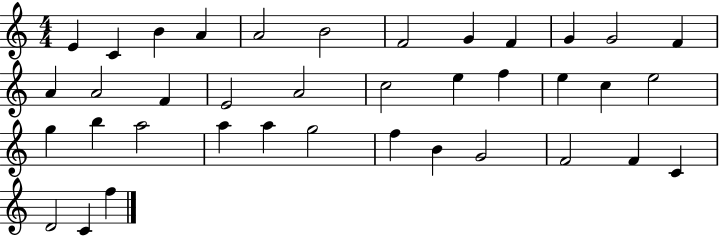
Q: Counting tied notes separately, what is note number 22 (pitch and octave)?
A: C5